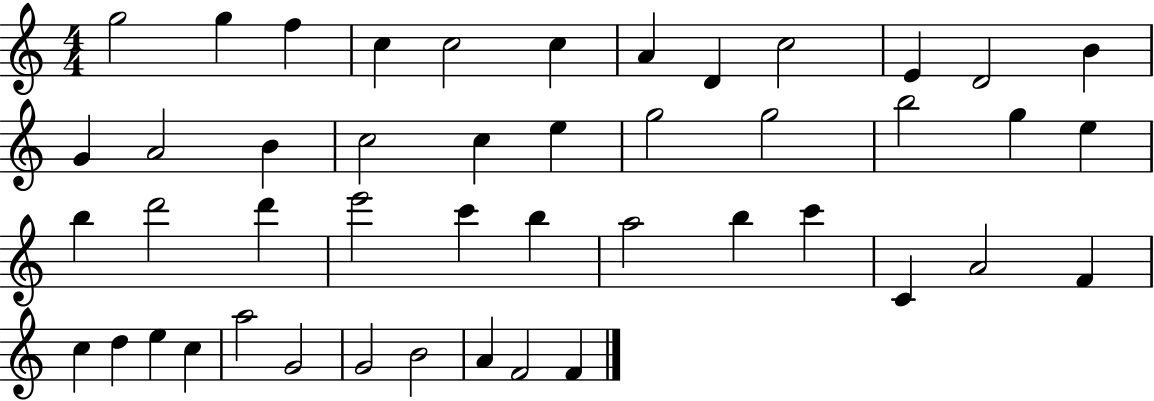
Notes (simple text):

G5/h G5/q F5/q C5/q C5/h C5/q A4/q D4/q C5/h E4/q D4/h B4/q G4/q A4/h B4/q C5/h C5/q E5/q G5/h G5/h B5/h G5/q E5/q B5/q D6/h D6/q E6/h C6/q B5/q A5/h B5/q C6/q C4/q A4/h F4/q C5/q D5/q E5/q C5/q A5/h G4/h G4/h B4/h A4/q F4/h F4/q